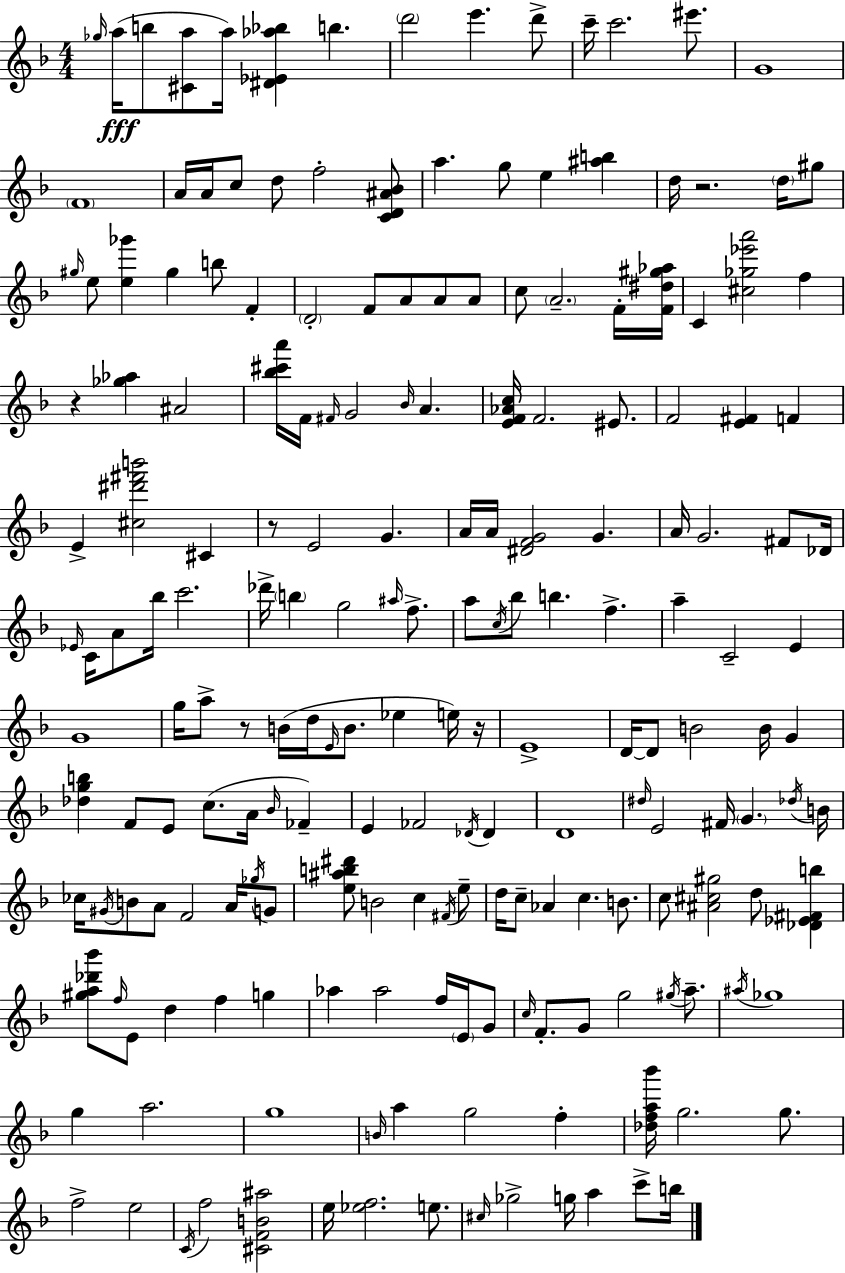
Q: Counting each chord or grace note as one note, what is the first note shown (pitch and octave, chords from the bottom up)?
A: Gb5